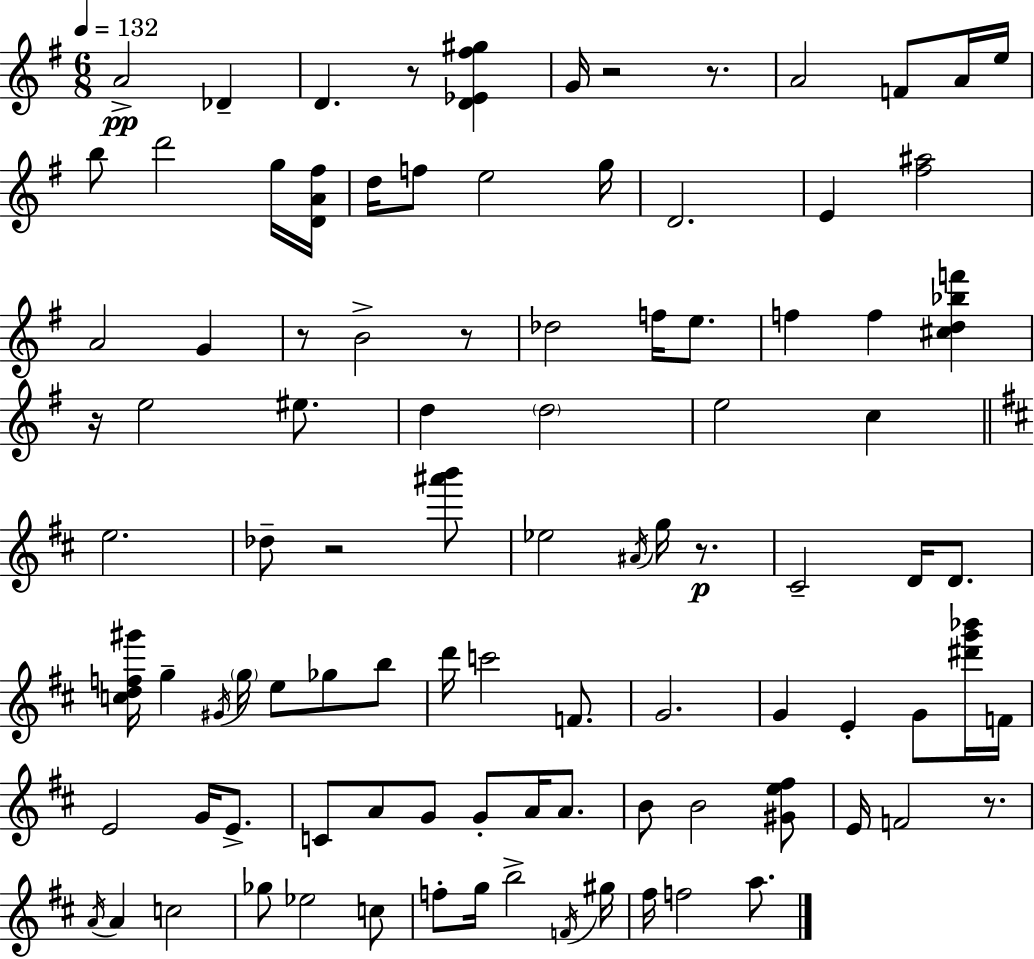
A4/h Db4/q D4/q. R/e [D4,Eb4,F#5,G#5]/q G4/s R/h R/e. A4/h F4/e A4/s E5/s B5/e D6/h G5/s [D4,A4,F#5]/s D5/s F5/e E5/h G5/s D4/h. E4/q [F#5,A#5]/h A4/h G4/q R/e B4/h R/e Db5/h F5/s E5/e. F5/q F5/q [C#5,D5,Bb5,F6]/q R/s E5/h E#5/e. D5/q D5/h E5/h C5/q E5/h. Db5/e R/h [A#6,B6]/e Eb5/h {A#4/s} G5/s R/e. C#4/h D4/s D4/e. [C5,D5,F5,G#6]/s G5/q {G#4/s} G5/s E5/e Gb5/e B5/e D6/s C6/h F4/e. G4/h. G4/q E4/q G4/e [D#6,G6,Bb6]/s F4/s E4/h G4/s E4/e. C4/e A4/e G4/e G4/e A4/s A4/e. B4/e B4/h [G#4,E5,F#5]/e E4/s F4/h R/e. {A4/s} A4/q C5/h Gb5/e Eb5/h C5/e F5/e G5/s B5/h {F4/s} G#5/s F#5/s F5/h A5/e.